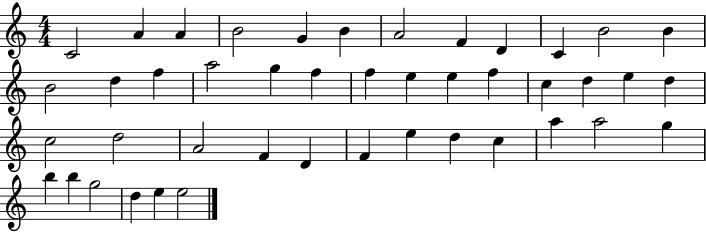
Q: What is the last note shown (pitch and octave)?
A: E5